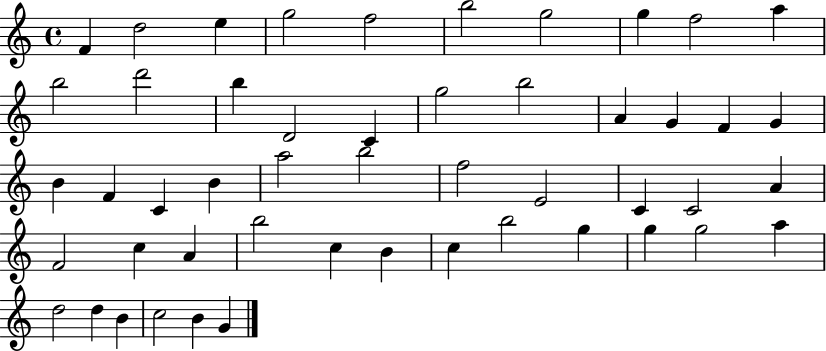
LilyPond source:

{
  \clef treble
  \time 4/4
  \defaultTimeSignature
  \key c \major
  f'4 d''2 e''4 | g''2 f''2 | b''2 g''2 | g''4 f''2 a''4 | \break b''2 d'''2 | b''4 d'2 c'4 | g''2 b''2 | a'4 g'4 f'4 g'4 | \break b'4 f'4 c'4 b'4 | a''2 b''2 | f''2 e'2 | c'4 c'2 a'4 | \break f'2 c''4 a'4 | b''2 c''4 b'4 | c''4 b''2 g''4 | g''4 g''2 a''4 | \break d''2 d''4 b'4 | c''2 b'4 g'4 | \bar "|."
}